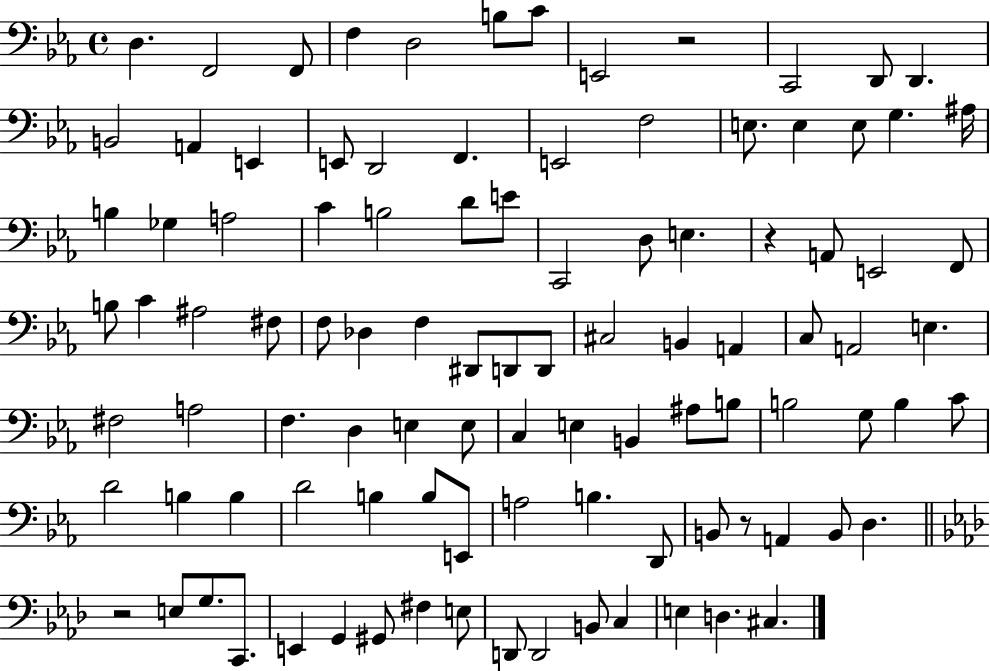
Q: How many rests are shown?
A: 4